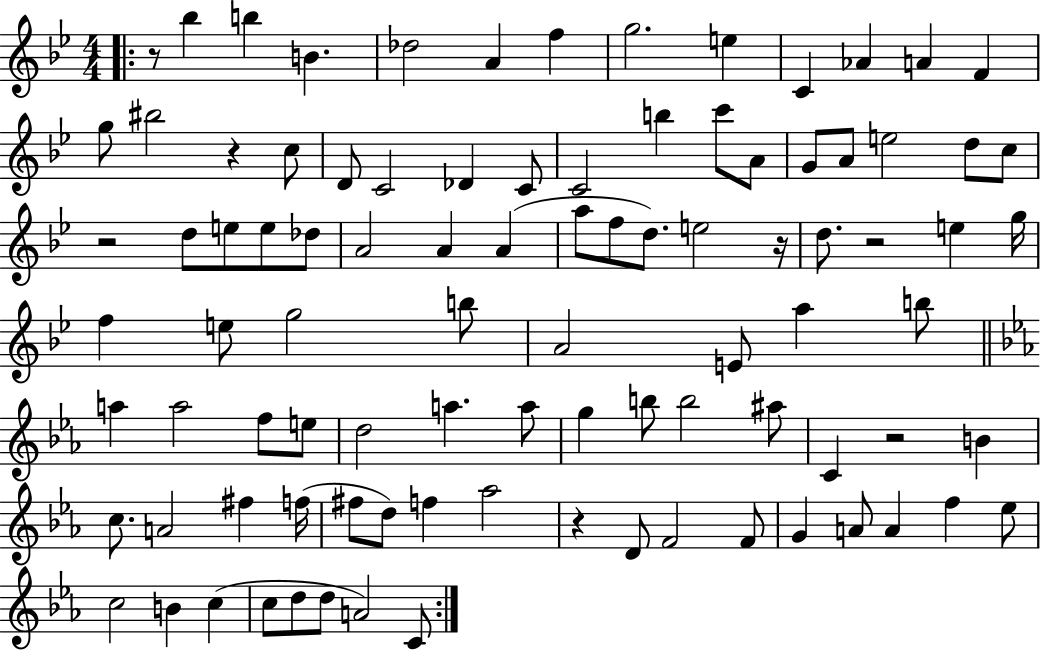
{
  \clef treble
  \numericTimeSignature
  \time 4/4
  \key bes \major
  \repeat volta 2 { \bar ".|:" r8 bes''4 b''4 b'4. | des''2 a'4 f''4 | g''2. e''4 | c'4 aes'4 a'4 f'4 | \break g''8 bis''2 r4 c''8 | d'8 c'2 des'4 c'8 | c'2 b''4 c'''8 a'8 | g'8 a'8 e''2 d''8 c''8 | \break r2 d''8 e''8 e''8 des''8 | a'2 a'4 a'4( | a''8 f''8 d''8.) e''2 r16 | d''8. r2 e''4 g''16 | \break f''4 e''8 g''2 b''8 | a'2 e'8 a''4 b''8 | \bar "||" \break \key ees \major a''4 a''2 f''8 e''8 | d''2 a''4. a''8 | g''4 b''8 b''2 ais''8 | c'4 r2 b'4 | \break c''8. a'2 fis''4 f''16( | fis''8 d''8) f''4 aes''2 | r4 d'8 f'2 f'8 | g'4 a'8 a'4 f''4 ees''8 | \break c''2 b'4 c''4( | c''8 d''8 d''8 a'2) c'8 | }
}